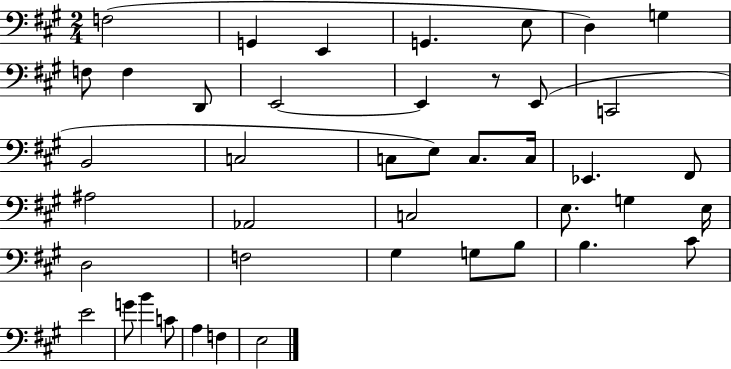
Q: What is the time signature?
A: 2/4